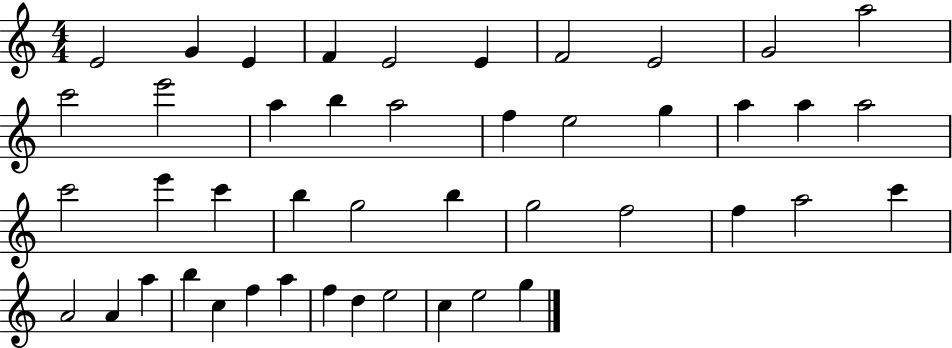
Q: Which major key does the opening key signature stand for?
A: C major